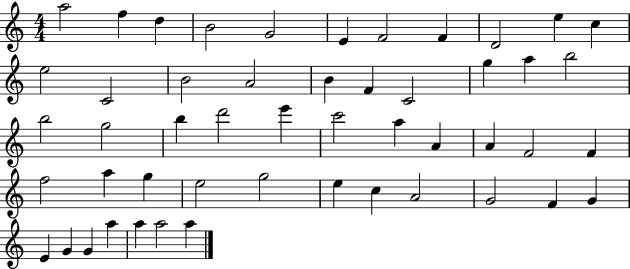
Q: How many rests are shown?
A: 0